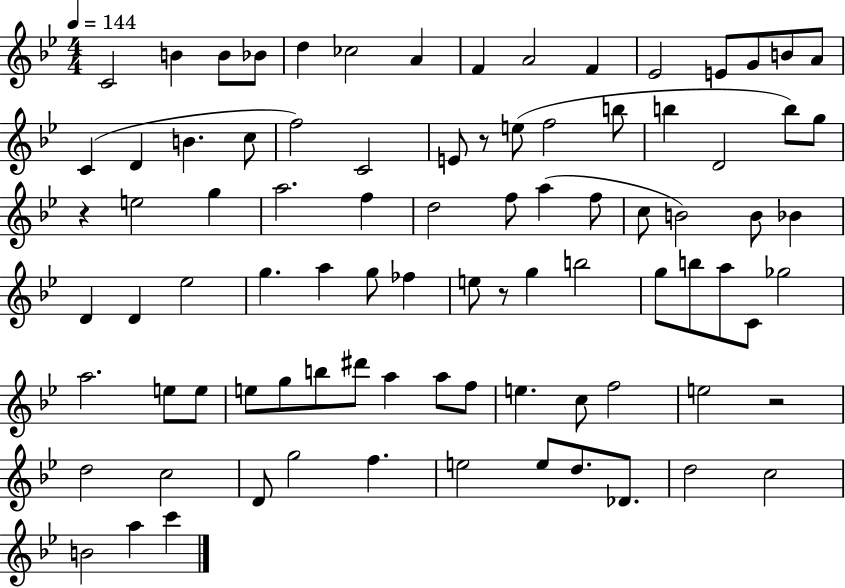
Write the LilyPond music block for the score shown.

{
  \clef treble
  \numericTimeSignature
  \time 4/4
  \key bes \major
  \tempo 4 = 144
  c'2 b'4 b'8 bes'8 | d''4 ces''2 a'4 | f'4 a'2 f'4 | ees'2 e'8 g'8 b'8 a'8 | \break c'4( d'4 b'4. c''8 | f''2) c'2 | e'8 r8 e''8( f''2 b''8 | b''4 d'2 b''8) g''8 | \break r4 e''2 g''4 | a''2. f''4 | d''2 f''8 a''4( f''8 | c''8 b'2) b'8 bes'4 | \break d'4 d'4 ees''2 | g''4. a''4 g''8 fes''4 | e''8 r8 g''4 b''2 | g''8 b''8 a''8 c'8 ges''2 | \break a''2. e''8 e''8 | e''8 g''8 b''8 dis'''8 a''4 a''8 f''8 | e''4. c''8 f''2 | e''2 r2 | \break d''2 c''2 | d'8 g''2 f''4. | e''2 e''8 d''8. des'8. | d''2 c''2 | \break b'2 a''4 c'''4 | \bar "|."
}